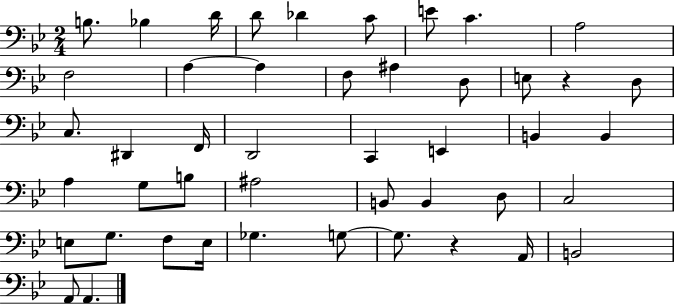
{
  \clef bass
  \numericTimeSignature
  \time 2/4
  \key bes \major
  b8. bes4 d'16 | d'8 des'4 c'8 | e'8 c'4. | a2 | \break f2 | a4~ a4 | f8 ais4 d8 | e8 r4 d8 | \break c8. dis,4 f,16 | d,2 | c,4 e,4 | b,4 b,4 | \break a4 g8 b8 | ais2 | b,8 b,4 d8 | c2 | \break e8 g8. f8 e16 | ges4. g8~ | g8. r4 a,16 | b,2 | \break a,8 a,4. | \bar "|."
}